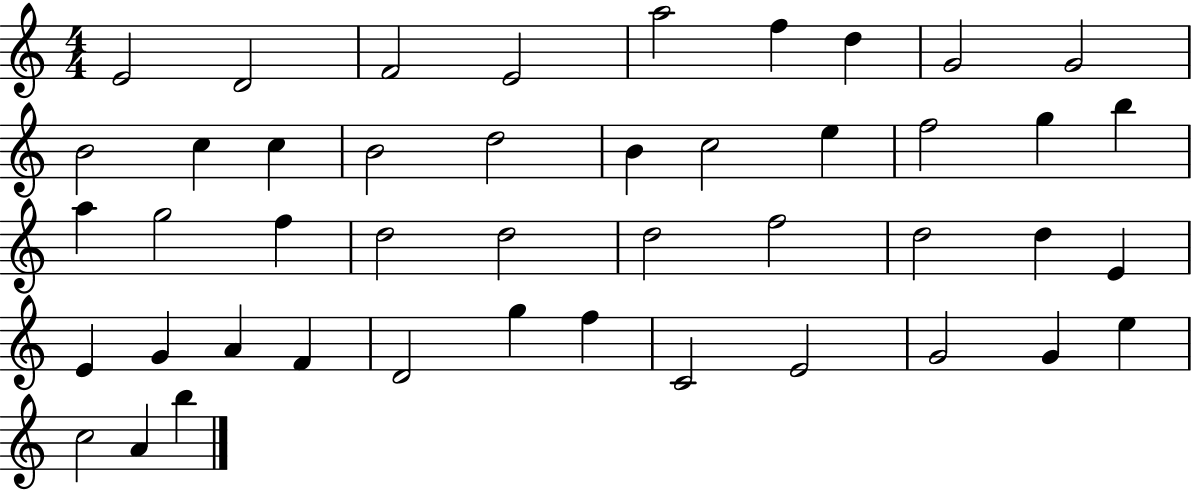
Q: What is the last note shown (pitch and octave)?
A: B5